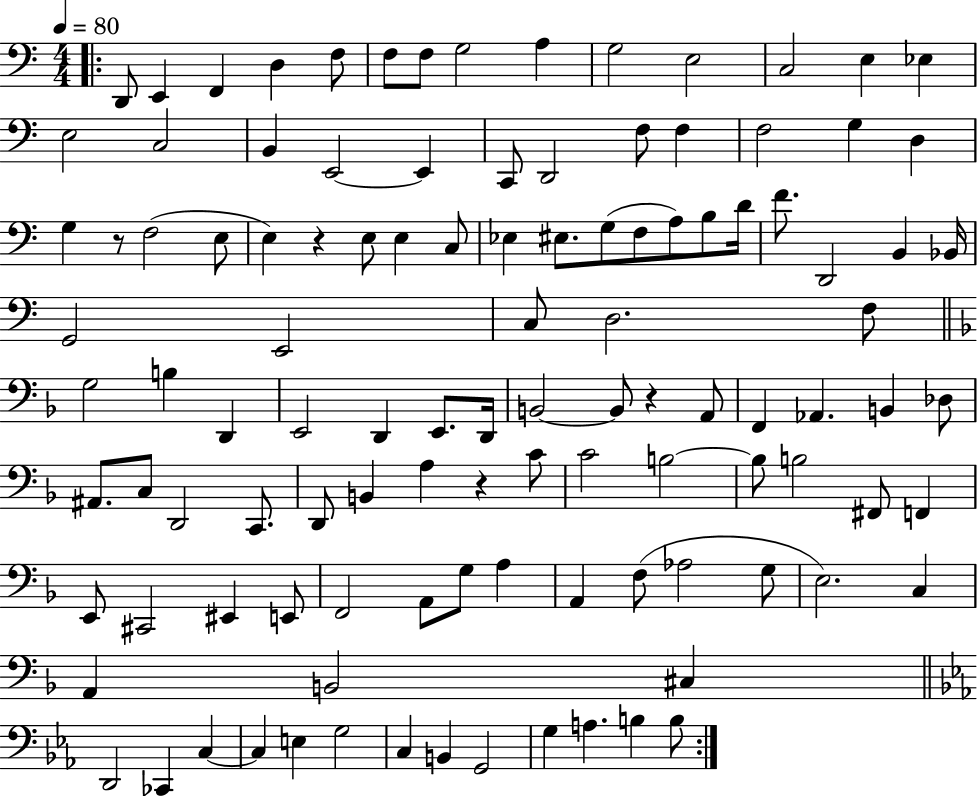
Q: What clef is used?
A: bass